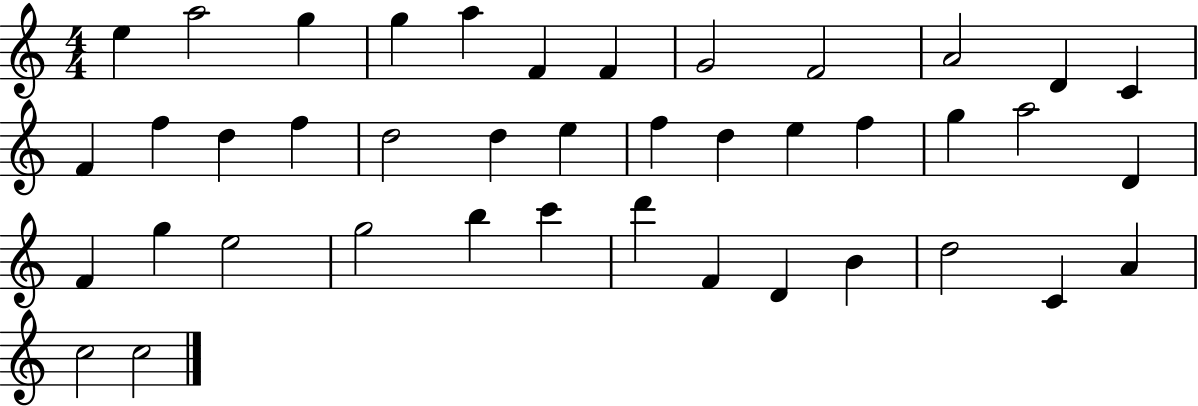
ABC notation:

X:1
T:
M:4/4
L:1/8
K:C
e2 a4 g2 | g2 a2 F2 F2 | G4 F4 | A4 D2 C2 |
F2 f2 d2 f2 | d4 d2 e2 | f2 d2 e2 f2 | g2 a4 D2 |
F2 g2 e4 | g4 b2 c'2 | d'2 F2 D2 B2 | d4 C2 A2 |
c4 c4 |]